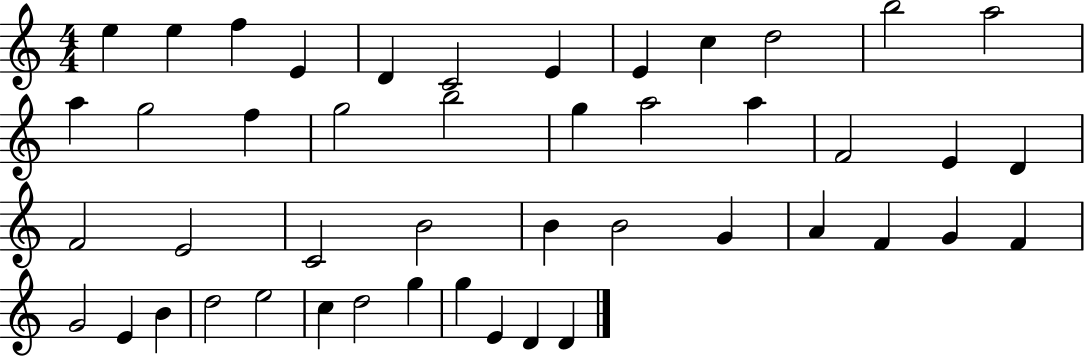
{
  \clef treble
  \numericTimeSignature
  \time 4/4
  \key c \major
  e''4 e''4 f''4 e'4 | d'4 c'2 e'4 | e'4 c''4 d''2 | b''2 a''2 | \break a''4 g''2 f''4 | g''2 b''2 | g''4 a''2 a''4 | f'2 e'4 d'4 | \break f'2 e'2 | c'2 b'2 | b'4 b'2 g'4 | a'4 f'4 g'4 f'4 | \break g'2 e'4 b'4 | d''2 e''2 | c''4 d''2 g''4 | g''4 e'4 d'4 d'4 | \break \bar "|."
}